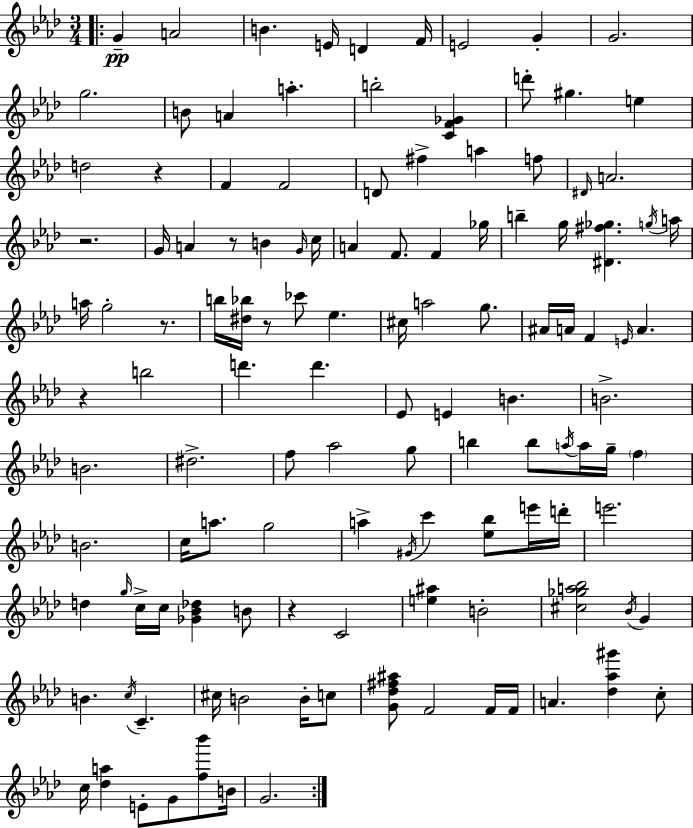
{
  \clef treble
  \numericTimeSignature
  \time 3/4
  \key f \minor
  \repeat volta 2 { \bar ".|:" g'4--\pp a'2 | b'4. e'16 d'4 f'16 | e'2 g'4-. | g'2. | \break g''2. | b'8 a'4 a''4.-. | b''2-. <c' f' ges'>4 | d'''8-. gis''4. e''4 | \break d''2 r4 | f'4 f'2 | d'8 fis''4-> a''4 f''8 | \grace { dis'16 } a'2. | \break r2. | g'16 a'4 r8 b'4 \grace { g'16 } c''16 | a'4 f'8. f'4 ges''16 | b''4-- g''16 <dis' fis'' ges''>4. \acciaccatura { g''16 } a''16 | \break a''16 g''2-. r8. | b''16 <dis'' bes''>16 r8 ces'''8 ees''4. | cis''16 a''2 g''8. | ais'16 a'16 f'4 \grace { e'16 } a'4. | \break r4 b''2 | d'''4. d'''4. | ees'8 e'4 b'4. | b'2.-> | \break b'2. | dis''2.-> | f''8 aes''2 g''8 | b''4 b''8 \acciaccatura { a''16 } a''16 g''16-- \parenthesize f''4 | \break b'2. | c''16 a''8. g''2 | a''4-> \acciaccatura { gis'16 } c'''4 <ees'' bes''>8 e'''16 d'''16-. | e'''2. | \break d''4 \grace { g''16 } c''16-> c''16 <ges' bes' des''>4 b'8 | r4 c'2 | <e'' ais''>4 b'2-. | <cis'' ges'' a'' bes''>2 \acciaccatura { bes'16 } g'4 | \break b'4. \acciaccatura { c''16 } c'4.-- | cis''16 b'2 b'16-. c''8 | <g' des'' fis'' ais''>8 f'2 f'16 f'16 | a'4. <des'' aes'' gis'''>4 c''8-. | \break c''16 <des'' a''>4 e'8-. g'8 <f'' bes'''>8 b'16 | g'2. | }
}